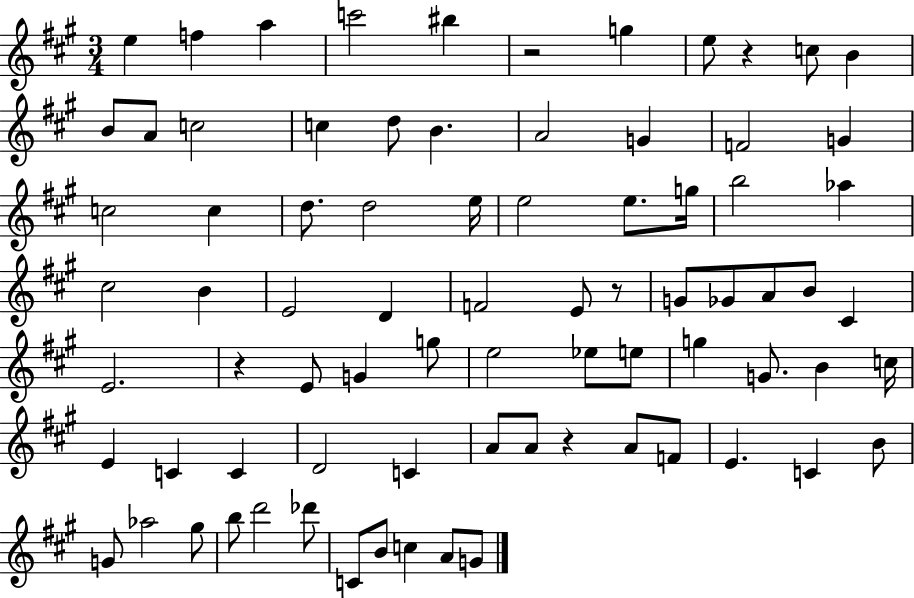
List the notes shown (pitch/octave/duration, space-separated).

E5/q F5/q A5/q C6/h B#5/q R/h G5/q E5/e R/q C5/e B4/q B4/e A4/e C5/h C5/q D5/e B4/q. A4/h G4/q F4/h G4/q C5/h C5/q D5/e. D5/h E5/s E5/h E5/e. G5/s B5/h Ab5/q C#5/h B4/q E4/h D4/q F4/h E4/e R/e G4/e Gb4/e A4/e B4/e C#4/q E4/h. R/q E4/e G4/q G5/e E5/h Eb5/e E5/e G5/q G4/e. B4/q C5/s E4/q C4/q C4/q D4/h C4/q A4/e A4/e R/q A4/e F4/e E4/q. C4/q B4/e G4/e Ab5/h G#5/e B5/e D6/h Db6/e C4/e B4/e C5/q A4/e G4/e